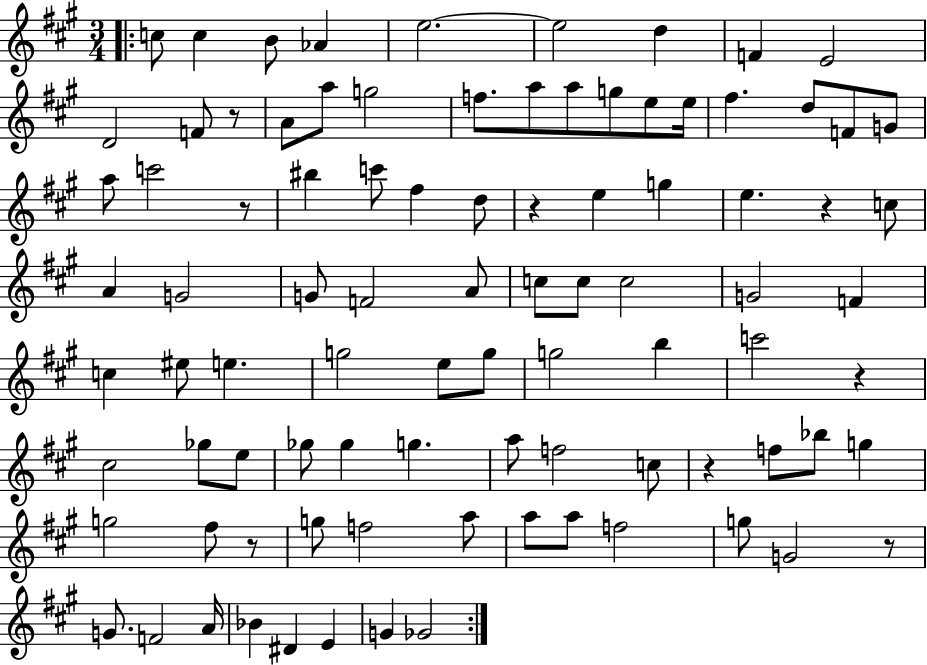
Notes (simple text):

C5/e C5/q B4/e Ab4/q E5/h. E5/h D5/q F4/q E4/h D4/h F4/e R/e A4/e A5/e G5/h F5/e. A5/e A5/e G5/e E5/e E5/s F#5/q. D5/e F4/e G4/e A5/e C6/h R/e B#5/q C6/e F#5/q D5/e R/q E5/q G5/q E5/q. R/q C5/e A4/q G4/h G4/e F4/h A4/e C5/e C5/e C5/h G4/h F4/q C5/q E#5/e E5/q. G5/h E5/e G5/e G5/h B5/q C6/h R/q C#5/h Gb5/e E5/e Gb5/e Gb5/q G5/q. A5/e F5/h C5/e R/q F5/e Bb5/e G5/q G5/h F#5/e R/e G5/e F5/h A5/e A5/e A5/e F5/h G5/e G4/h R/e G4/e. F4/h A4/s Bb4/q D#4/q E4/q G4/q Gb4/h